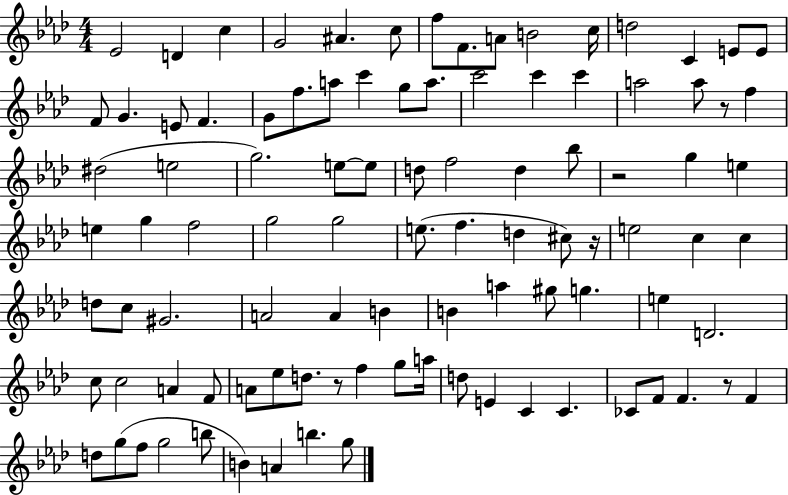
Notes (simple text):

Eb4/h D4/q C5/q G4/h A#4/q. C5/e F5/e F4/e. A4/e B4/h C5/s D5/h C4/q E4/e E4/e F4/e G4/q. E4/e F4/q. G4/e F5/e. A5/e C6/q G5/e A5/e. C6/h C6/q C6/q A5/h A5/e R/e F5/q D#5/h E5/h G5/h. E5/e E5/e D5/e F5/h D5/q Bb5/e R/h G5/q E5/q E5/q G5/q F5/h G5/h G5/h E5/e. F5/q. D5/q C#5/e R/s E5/h C5/q C5/q D5/e C5/e G#4/h. A4/h A4/q B4/q B4/q A5/q G#5/e G5/q. E5/q D4/h. C5/e C5/h A4/q F4/e A4/e Eb5/e D5/e. R/e F5/q G5/e A5/s D5/e E4/q C4/q C4/q. Cb4/e F4/e F4/q. R/e F4/q D5/e G5/e F5/e G5/h B5/e B4/q A4/q B5/q. G5/e